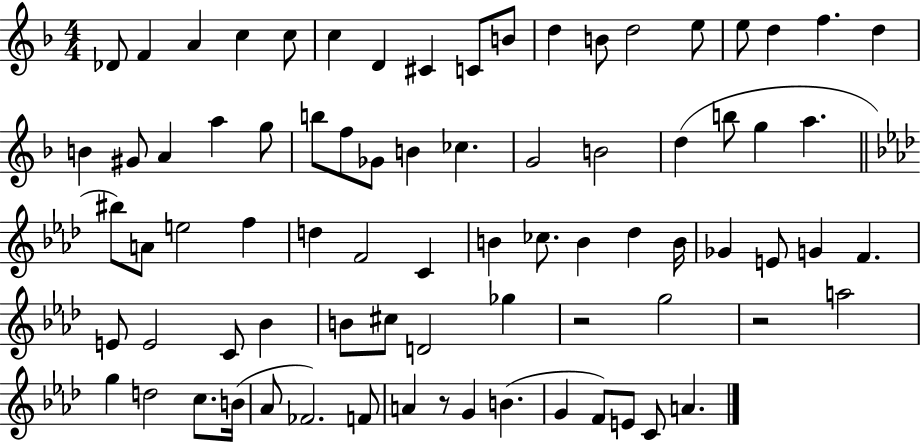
Db4/e F4/q A4/q C5/q C5/e C5/q D4/q C#4/q C4/e B4/e D5/q B4/e D5/h E5/e E5/e D5/q F5/q. D5/q B4/q G#4/e A4/q A5/q G5/e B5/e F5/e Gb4/e B4/q Cb5/q. G4/h B4/h D5/q B5/e G5/q A5/q. B#5/e A4/e E5/h F5/q D5/q F4/h C4/q B4/q Cb5/e. B4/q Db5/q B4/s Gb4/q E4/e G4/q F4/q. E4/e E4/h C4/e Bb4/q B4/e C#5/e D4/h Gb5/q R/h G5/h R/h A5/h G5/q D5/h C5/e. B4/s Ab4/e Fb4/h. F4/e A4/q R/e G4/q B4/q. G4/q F4/e E4/e C4/e A4/q.